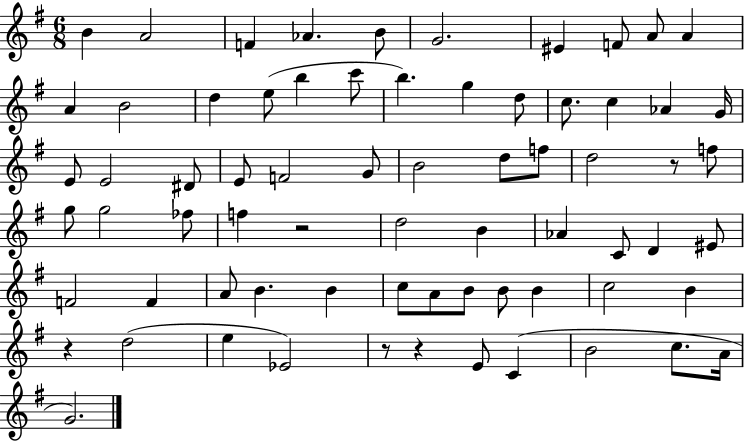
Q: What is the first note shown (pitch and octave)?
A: B4